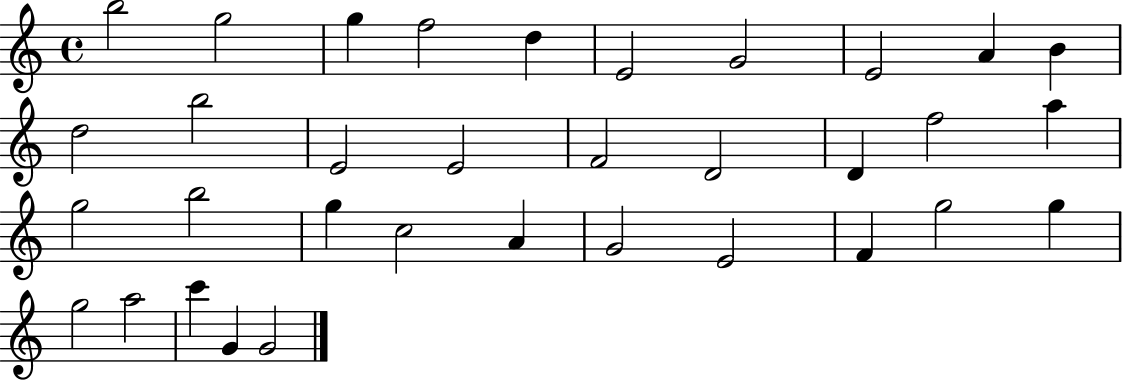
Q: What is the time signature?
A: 4/4